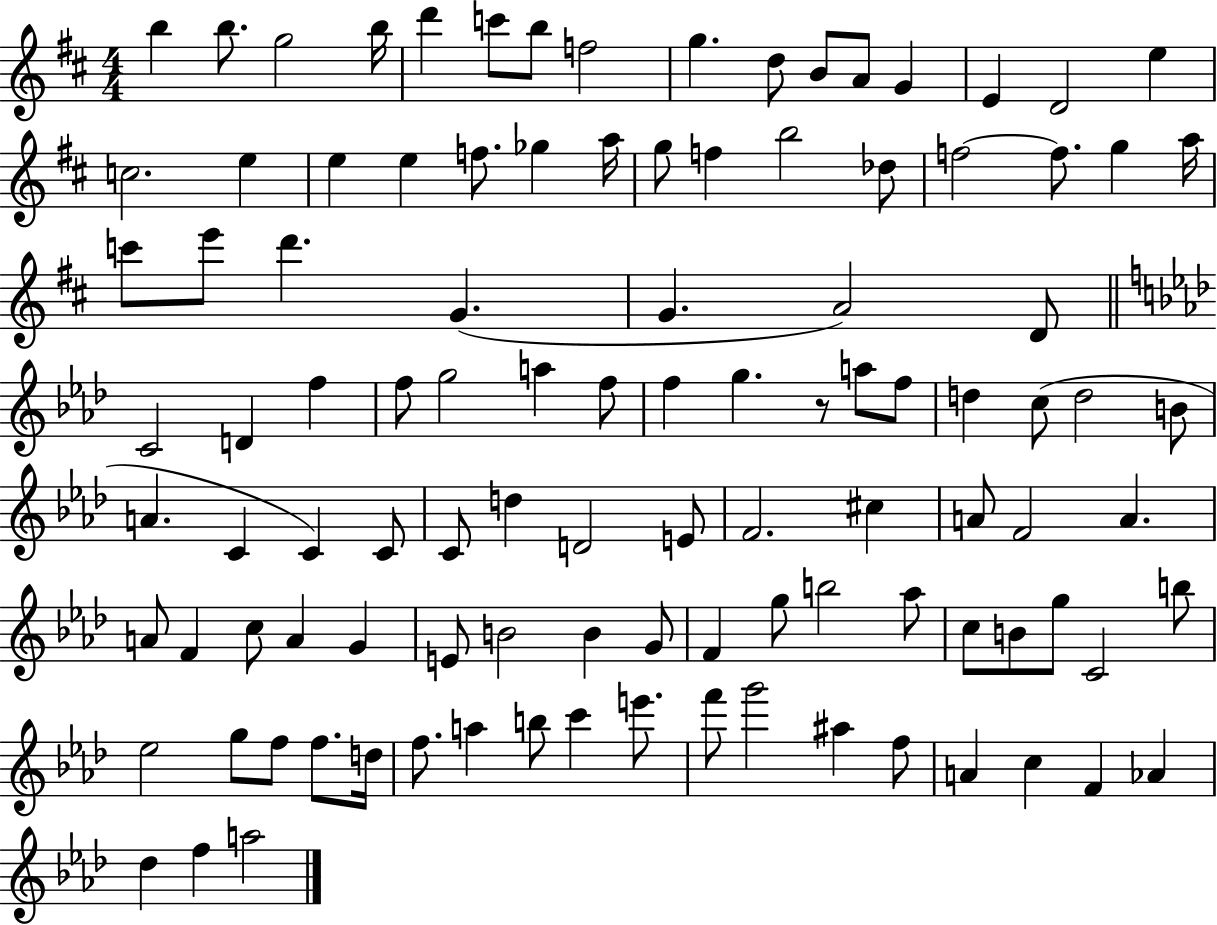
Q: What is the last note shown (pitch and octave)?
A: A5